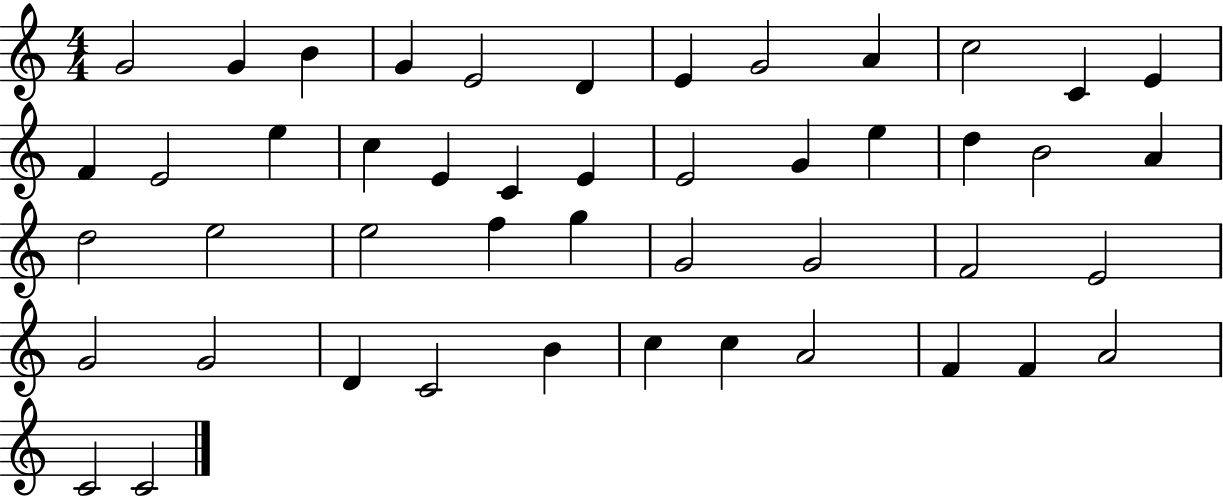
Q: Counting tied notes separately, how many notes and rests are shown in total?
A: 47